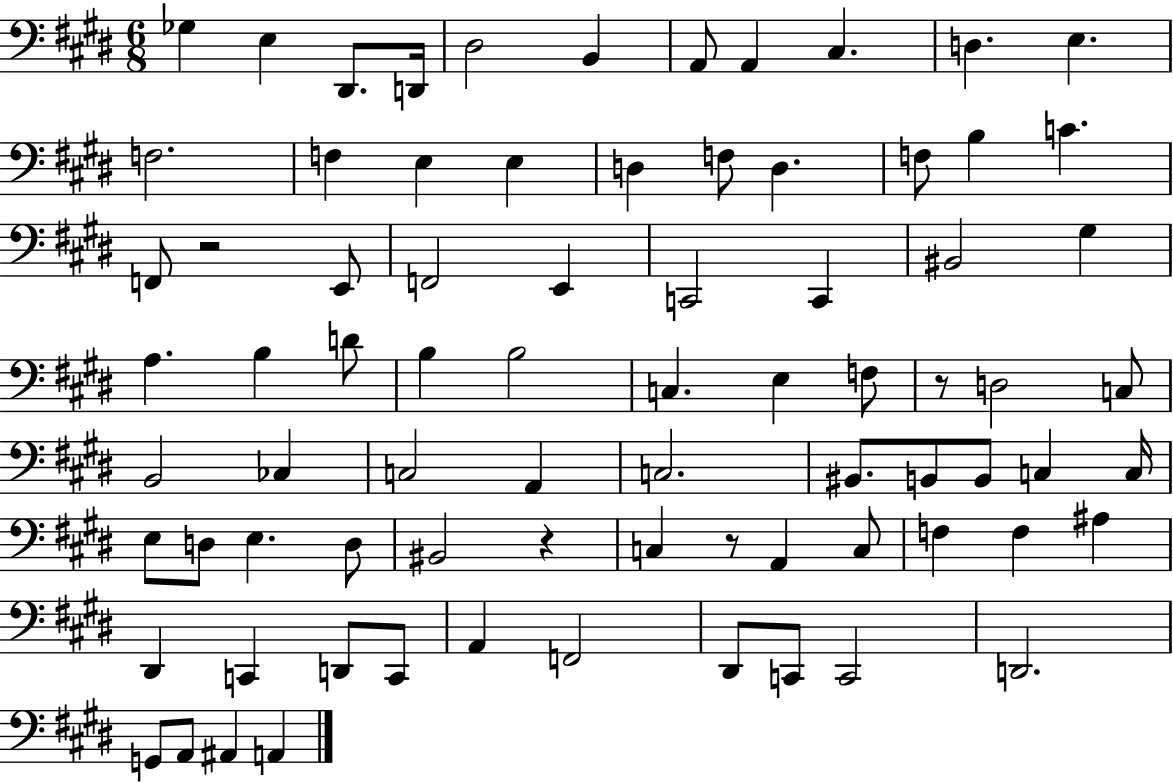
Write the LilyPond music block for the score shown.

{
  \clef bass
  \numericTimeSignature
  \time 6/8
  \key e \major
  ges4 e4 dis,8. d,16 | dis2 b,4 | a,8 a,4 cis4. | d4. e4. | \break f2. | f4 e4 e4 | d4 f8 d4. | f8 b4 c'4. | \break f,8 r2 e,8 | f,2 e,4 | c,2 c,4 | bis,2 gis4 | \break a4. b4 d'8 | b4 b2 | c4. e4 f8 | r8 d2 c8 | \break b,2 ces4 | c2 a,4 | c2. | bis,8. b,8 b,8 c4 c16 | \break e8 d8 e4. d8 | bis,2 r4 | c4 r8 a,4 c8 | f4 f4 ais4 | \break dis,4 c,4 d,8 c,8 | a,4 f,2 | dis,8 c,8 c,2 | d,2. | \break g,8 a,8 ais,4 a,4 | \bar "|."
}